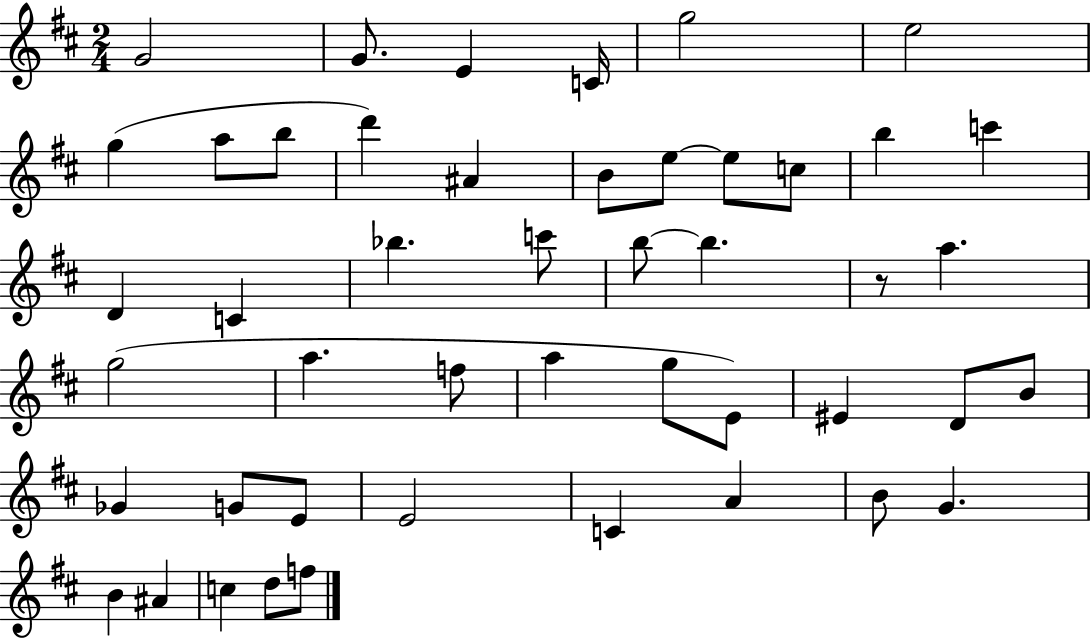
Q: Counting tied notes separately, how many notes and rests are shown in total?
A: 47